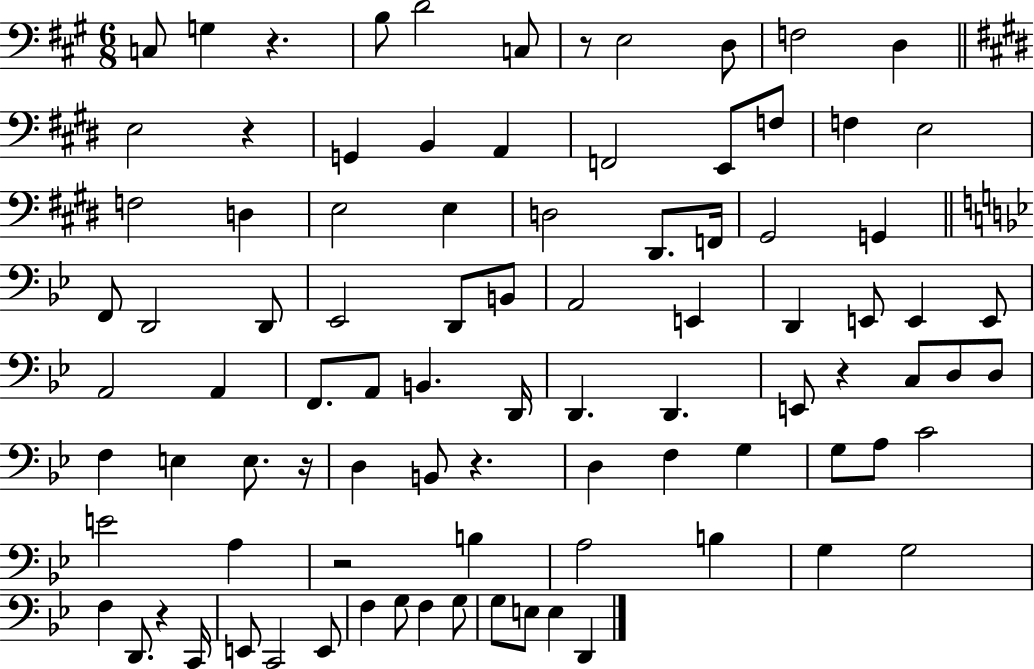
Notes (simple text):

C3/e G3/q R/q. B3/e D4/h C3/e R/e E3/h D3/e F3/h D3/q E3/h R/q G2/q B2/q A2/q F2/h E2/e F3/e F3/q E3/h F3/h D3/q E3/h E3/q D3/h D#2/e. F2/s G#2/h G2/q F2/e D2/h D2/e Eb2/h D2/e B2/e A2/h E2/q D2/q E2/e E2/q E2/e A2/h A2/q F2/e. A2/e B2/q. D2/s D2/q. D2/q. E2/e R/q C3/e D3/e D3/e F3/q E3/q E3/e. R/s D3/q B2/e R/q. D3/q F3/q G3/q G3/e A3/e C4/h E4/h A3/q R/h B3/q A3/h B3/q G3/q G3/h F3/q D2/e. R/q C2/s E2/e C2/h E2/e F3/q G3/e F3/q G3/e G3/e E3/e E3/q D2/q